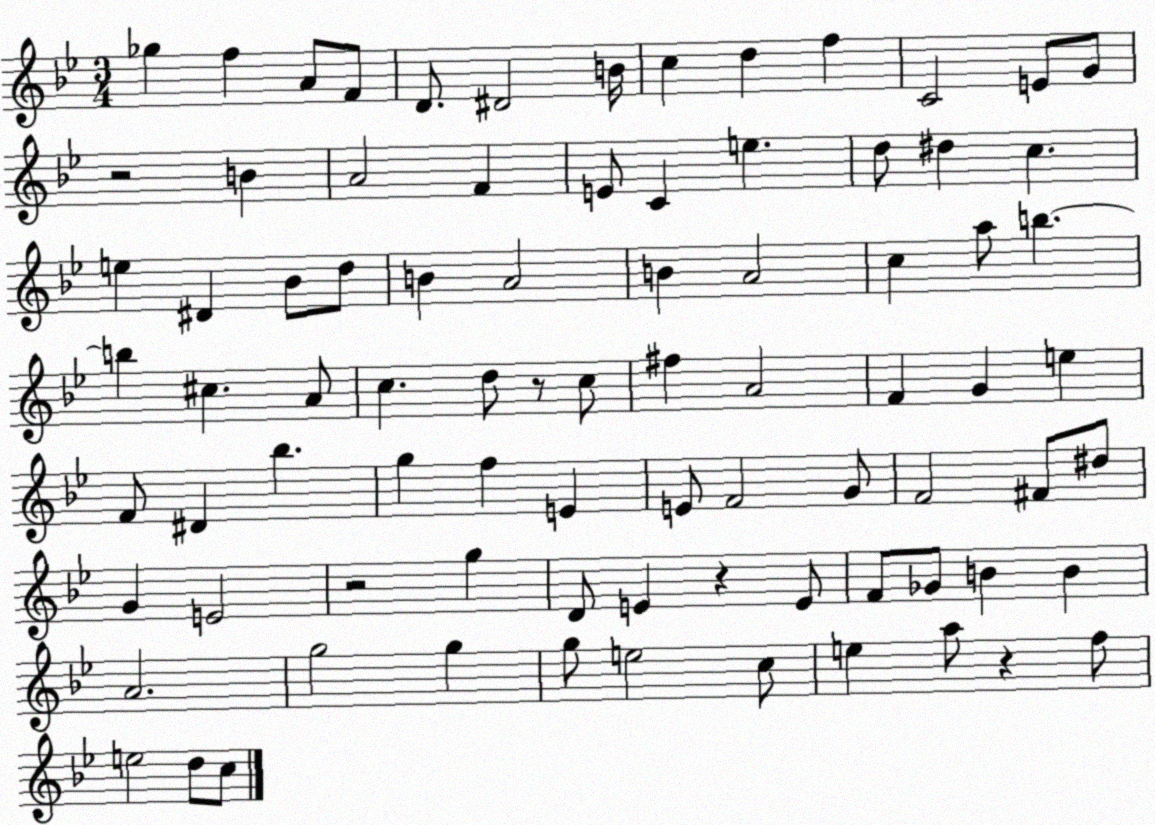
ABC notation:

X:1
T:
M:3/4
L:1/8
K:Bb
_g2 f2 A F | D3/2 ^D4 =B/2 | c2 d2 f2 | C4 =E G |
z4 =B2 | A4 F2 | =E C2 =e3 | d ^d2 c3 |
=e2 ^D2 B =d | =B2 A4 | =B2 A4 | c2 a =b3- |
=b2 ^c3 A | c3 d z c | ^f2 A4 | F2 G2 =e2 |
F ^D2 b3 | g2 f2 =E2 | =E F4 G | F4 ^F ^d |
G2 =E4 | z4 g2 | D =E2 z2 =E | F _G =B2 =B2 |
A6 | g4 g2 | g =e4 c | =e2 a z2 f |
=e4 d c |]